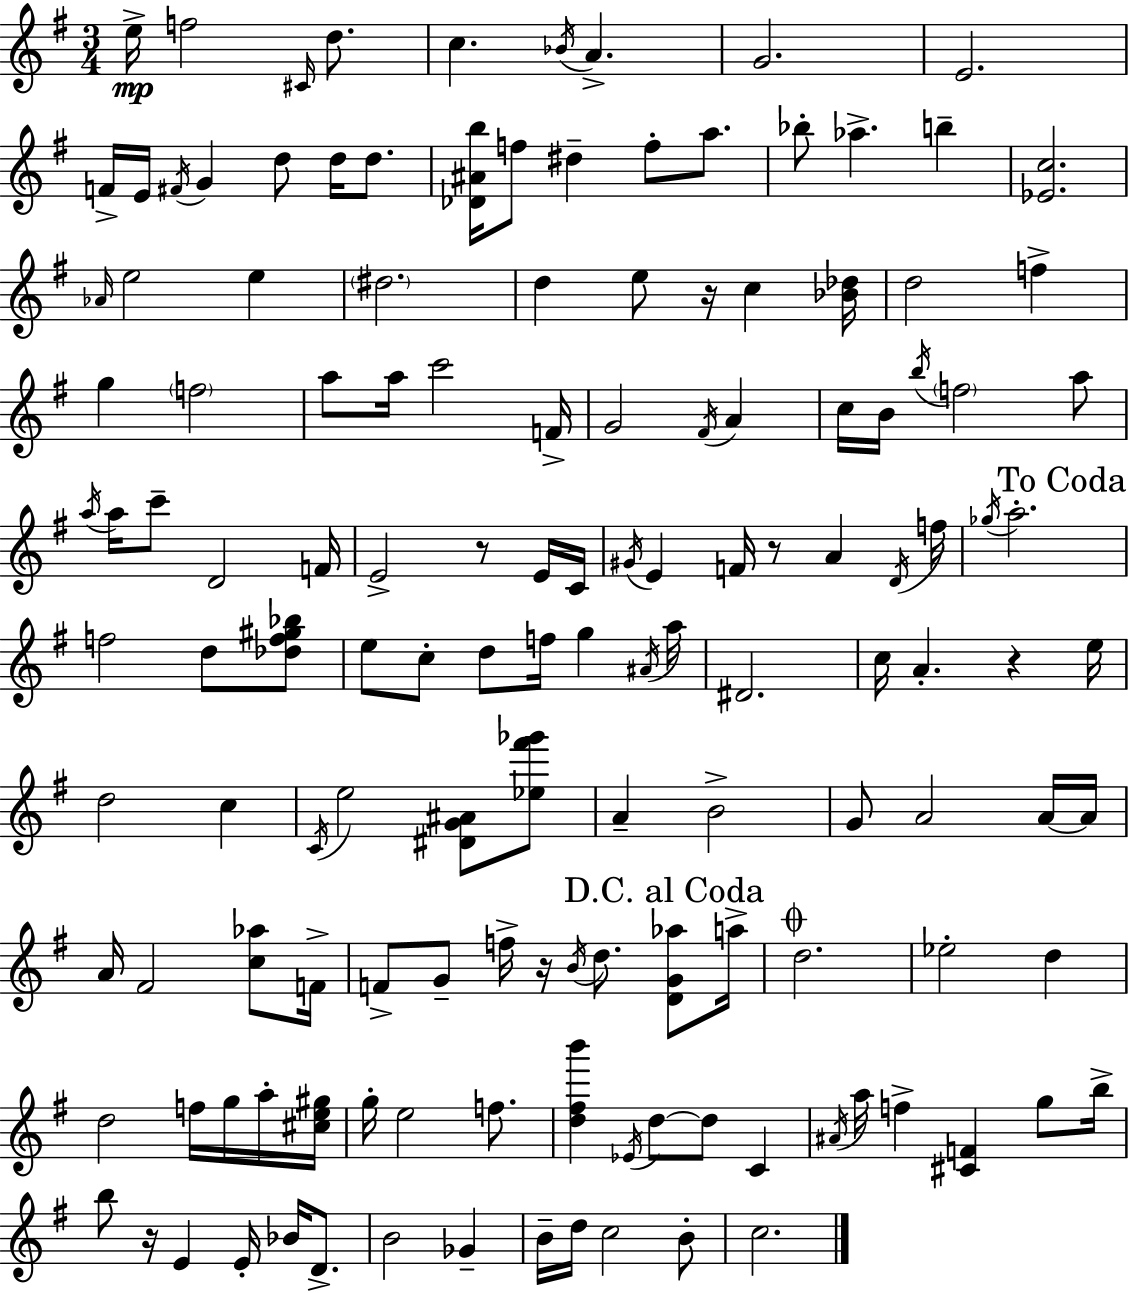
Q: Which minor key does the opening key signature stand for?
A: E minor